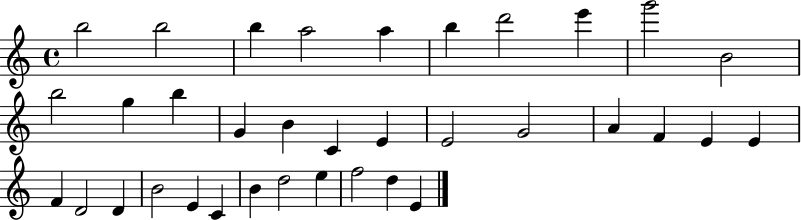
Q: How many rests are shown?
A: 0